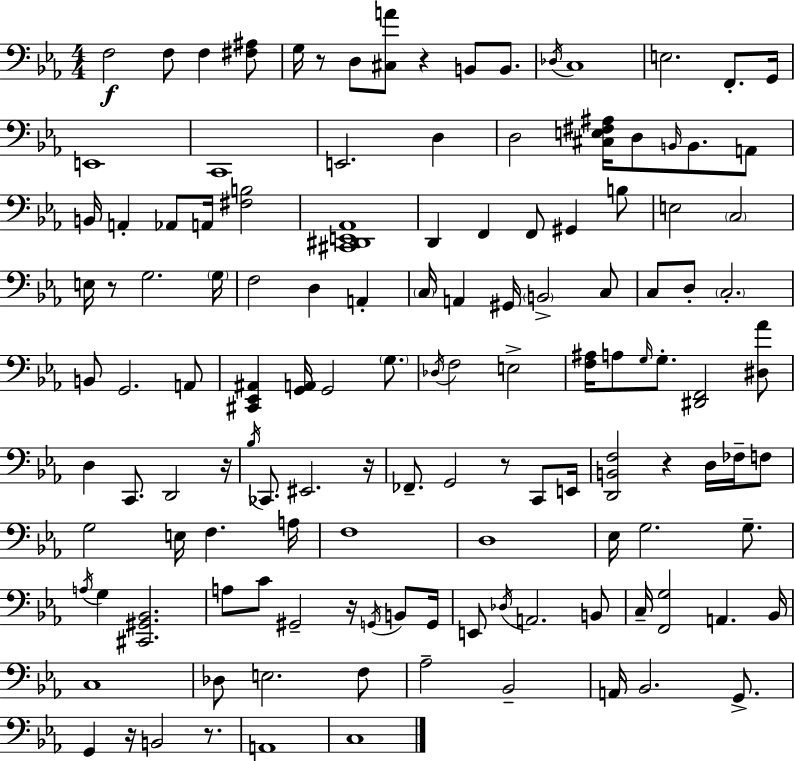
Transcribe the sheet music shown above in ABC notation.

X:1
T:
M:4/4
L:1/8
K:Eb clef=bass
!f!F,4 F, F,2 [^F,^A,] | G,/2 z D, [^C,=A] z2 =B,, =B,,3/2 | {/_D,/2} C,8 | =E,6 .F,,3/2 G,,/2 |
=E,,8 | C,,8 | =E,,6 D,2 | D,4 [^C,=E,^F,^A,]/2 D, {=B,,/2} =B,,3/2 =A,, |
=B,,/2 .=A,,2 _A,, =A,,/2 [^F,=B,]4 | [^C,,^D,,=E,,A,,]8 | D,,2 F,,2 F,, ^G,,2 =B, | =E,4 C,4 |
=E,/2 z G,6 G,/2 | F,4 D,2 .=A,,2 | C,/2 =A,,2 ^G,,/2 !accent!=B,,4 C, | C, .D, .C,6 |
=B,, G,,6 =A,, | [^C,,E,,^A,,]2 [G,,=A,,]/2 G,,4 G,3/2 | {/_D,/2} F,4 !accent!=E,4 | [F,^A,]/2 =A, {G,/2} .G,3/2 [^D,,F,,]4 [^D,_A] |
D,2 C,,3/2 D,,4 z/2 | {/B,/2} _C,,3/2 ^E,,6 z/2 | !tenuto!_F,,3/2 G,,4 z C,, =E,,/2 | [D,,=B,,F,]4 z2 D,/2 !tenuto!_F,/2 =F, |
G,4 =E,/2 F,3 =A,/2 | F,8 | D,8 | E,/2 G,6 !tenuto!G,3/2 |
{/=A,/2} G,2 [^C,,^G,,B,,]6 | =A, C !tenuto!^G,,4 z/2 {/=G,,/2} =B,, =G,,/2 | =E,, {/_D,/2} =A,,6 =B,, | !tenuto!C,/2 [F,,G,]4 =A,,3 B,,/2 |
C,8 | _D, =E,6 F, | !tenuto!A,4 !tenuto!B,,4 | =A,,/2 B,,6 !accent!G,,3/2 |
G,,2 z/2 =B,,4 z3/2 | =A,,8 | C,8 |]